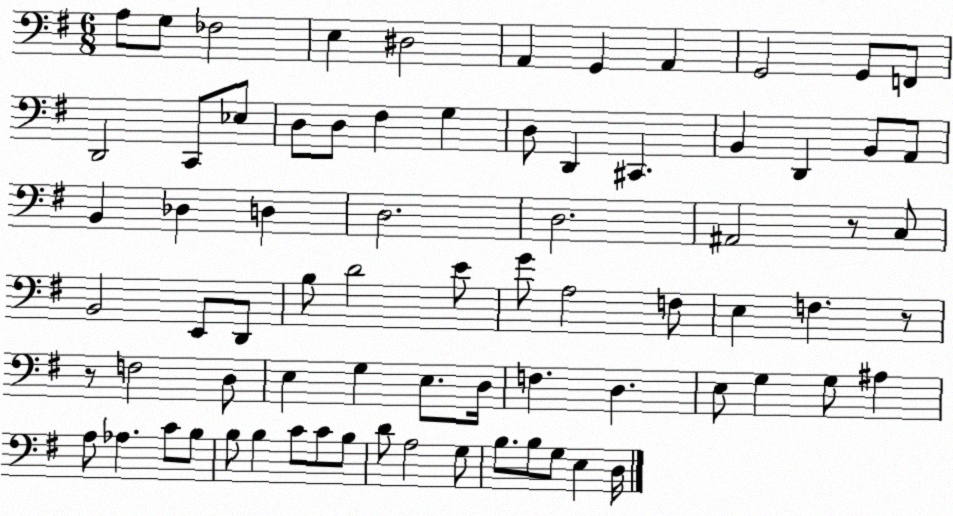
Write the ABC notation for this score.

X:1
T:
M:6/8
L:1/8
K:G clef=bass
A, G, _F,4 | E,2 ^D,4 | A,,2 G,,2 A,,2 | G,,4 G,, =F,, |
D,,4 C,, _E, | D, D, F,2 G,2 | D, D,,2 ^C,,3 | B,,2 D,,2 B,, A,, |
B,,2 _D,2 =D,2 | D,6 | D,6 | ^A,,4 z C, |
B,,4 E,, D,, | B, D4 E | G A,4 =F, | E,2 =F,3 z |
z =F,4 D, | E,2 G,2 E,3/2 D,/2 | =F,3 D,3 | E, G,2 G, ^A,2 |
A, _A,3 C B, | B, B,2 C C B, | D A,4 G, | B,3/2 B, G, E,2 D,/2 |]